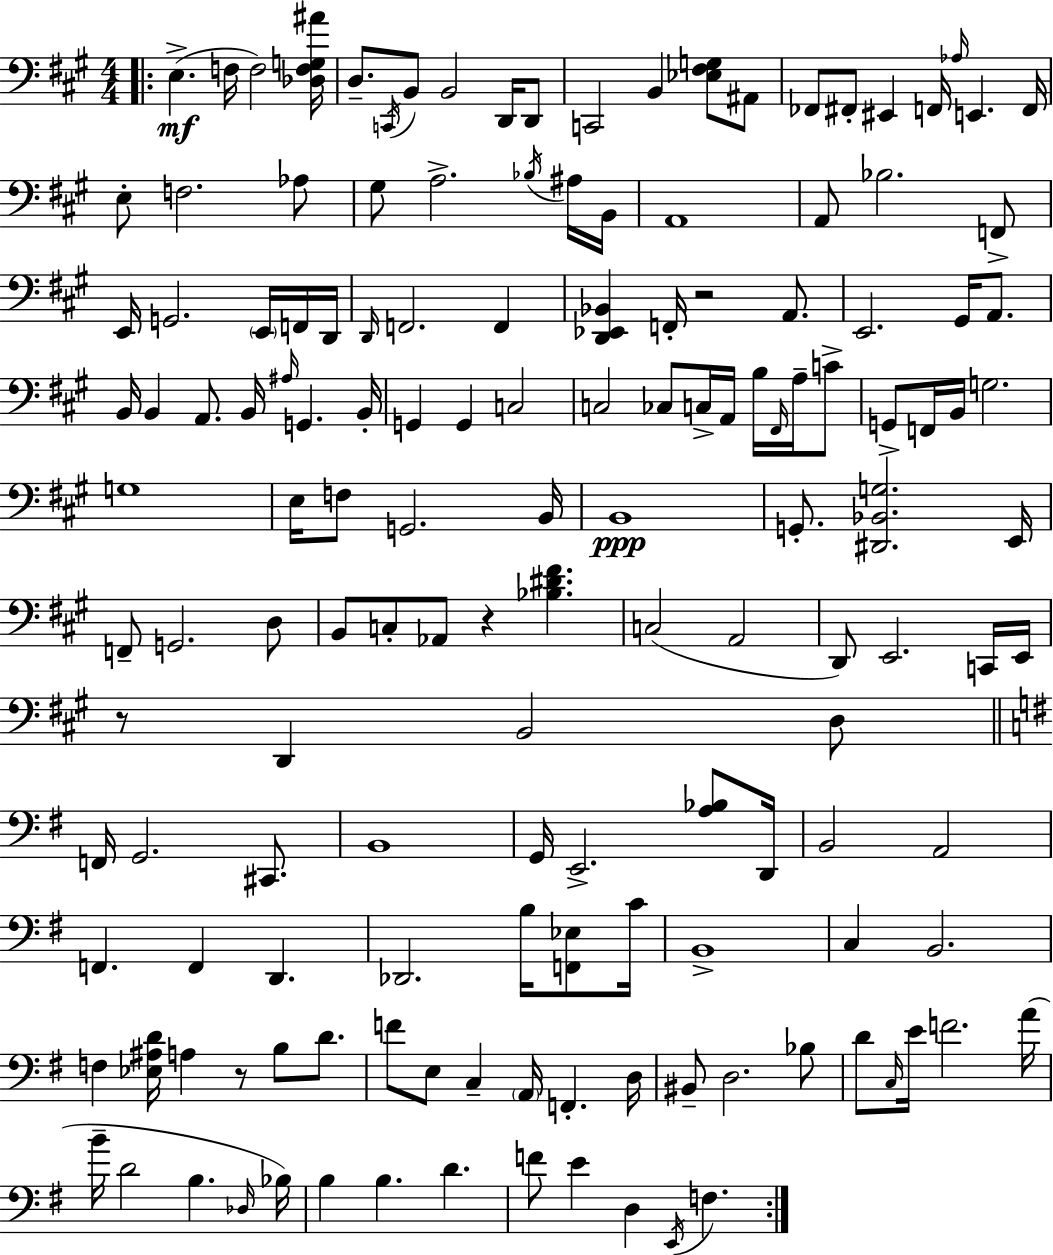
X:1
T:
M:4/4
L:1/8
K:A clef=bass
|: (!mf!!accent!E,3 =F,/2 =F,4) [_D,=F,=G,^A]/2 | !tenuto!D,3/2 {/=C,,/2} B,, B,,4 D,,/2 D,, | =C,,4 B,,2 [_E,F,=G,] ^A,, | _F,, .^F,, ^E,,2 =F,,/2 {_A,/2} =E,,3 =F,,/2 |
.E, =F,6 _A, | G, !accent!A,6 {/_B,/2} ^A,/2 =B,,/2 | A,,8 | A,, _B,6 !accent!=F,, |
E,,/2 =G,,6 E,,/2 =F,,/2 D,,/2 | {D,,/2} =F,,6 =F,,2 | [D,,_E,,_B,,]2 .=F,,/2 z4 A,,3/2 | E,,6 G,,/2 A,,3/2 |
B,,/2 B,,2 A,,3/2 B,,/2 {^A,/2} =G,,3 .B,,/2 | =G,,2 =G,,2 =C,4 | =C,4 _C, !accent!=C,/2 A,,/2 B,/2 {F,,/2} !tenuto!A,/2 !accent!=C | !accent!=G,, =F,,/2 B,,/2 =G,6 |
=G,8 | E,/2 =F, =G,,6 B,,/2 | !ppp!B,,8 | .=G,,3/2 [^D,,_B,,=G,]6 E,,/2 |
!tenuto!=F,, =G,,6 D, | B,, .=C, _A,, z2 [_B,^DF]3 | (=C,4 A,,4 | D,,) E,,6 =C,,/2 E,,/2 |
z D,,2 B,,4 D, ||
K:G clef=bass
=F,,/2 G,,6 ^C,,3/2 | B,,8 | G,,/2 !accent!E,,6 [A,_B,] D,,/2 | B,,4 A,,4 |
=F,,3 =F,,2 D,,3 | _D,,6 B,/2 [=F,,_E,] C/2 | !accent!B,,8 | C,2 B,,6 |
=F,2 [_E,^A,D]/2 =A,2 z B, D3/2 | =F E, !tenuto!C,2 A,,/2 .=F,,3 D,/2 | !tenuto!^B,, D,6 _B, | D {C,/2} E/2 =F6 (A/2 |
!tenuto!B/2 D4 B,3 {_D,/2} _B,/2) | B,2 B,3 D3 | =F E2 D,2 {/E,,/2} =F,3 :|